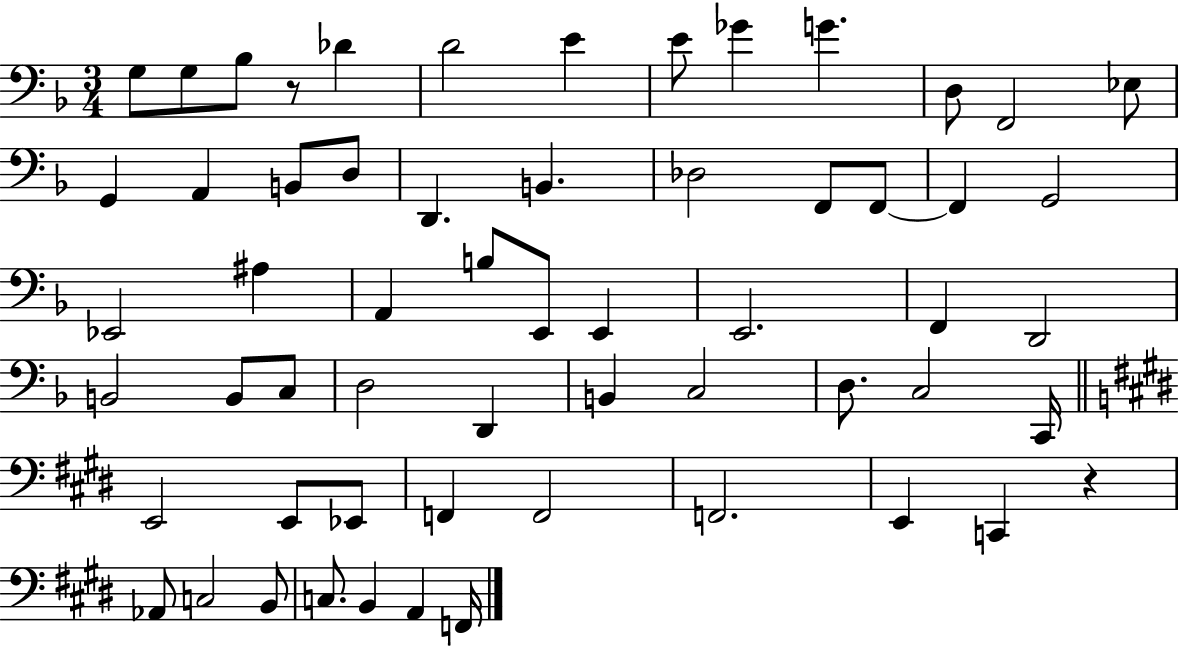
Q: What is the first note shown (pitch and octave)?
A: G3